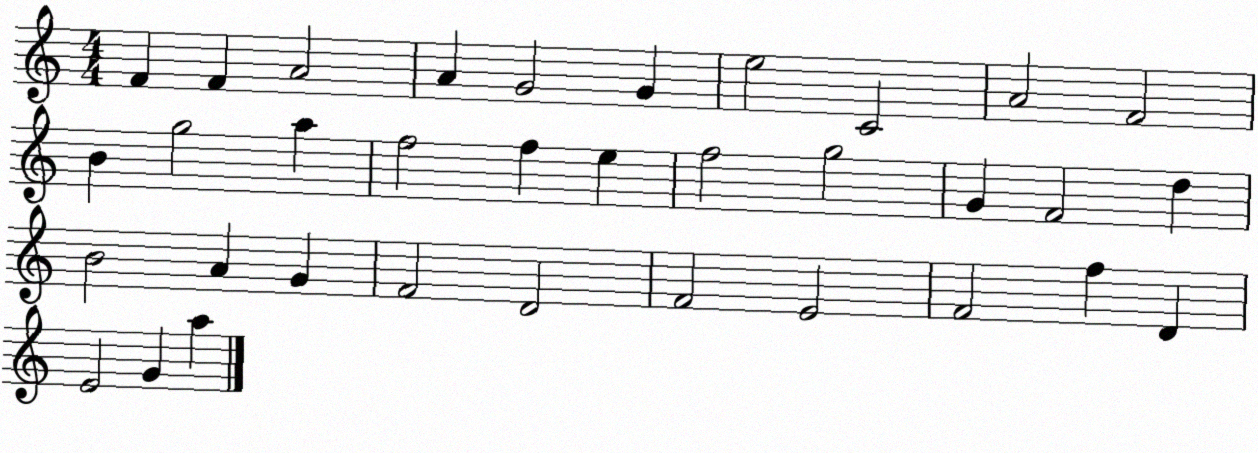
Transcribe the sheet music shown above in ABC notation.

X:1
T:
M:4/4
L:1/8
K:C
F2 F2 A4 | A2 G4 G2 | e4 C4 | A4 F4 |
B2 g4 a2 | f4 f2 e2 | f4 g4 | G2 F4 d2 |
B4 A2 G2 | F4 D4 | F4 E4 | F4 f2 D2 |
E4 G2 a2 |]